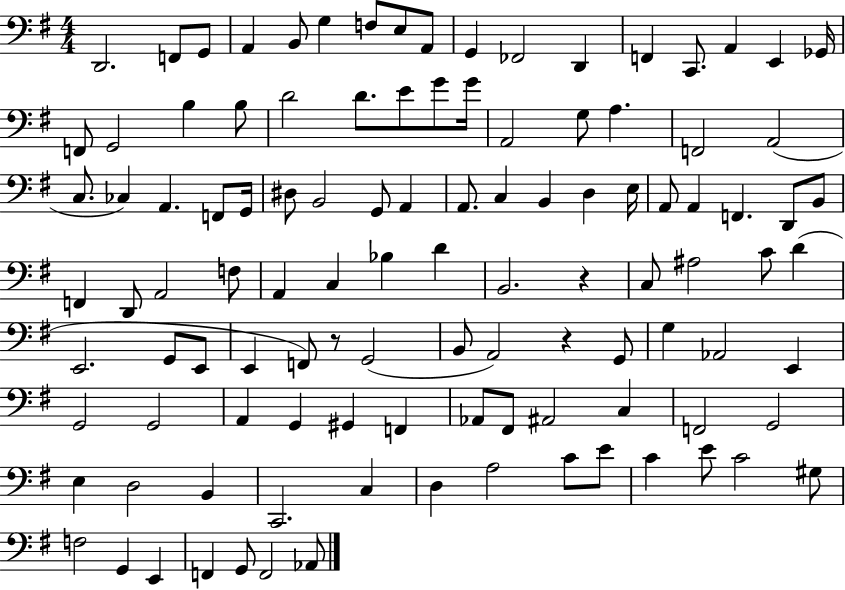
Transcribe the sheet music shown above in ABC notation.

X:1
T:
M:4/4
L:1/8
K:G clef=bass
D,,6 =F,, G,, | A,,2 B,, G,2 =F, E, A,, | G,,2 _F,,4 D,,2 | =F,,2 C,,3/2 A,,2 E,,2 _G,,/2 |
=F,, G,,4 B,2 B, | D4 D3/2 E G G/2 | A,,4 G, A,3 | =F,,4 (A,,4 |
C,3/2 _C,2) A,,3 =F,, G,,/2 | ^D, B,,4 G,, A,,2 | A,,3/2 C,2 B,,2 D,2 E,/2 | A,, A,,2 =F,,3 D,, B,, |
=F,,2 D,, A,,4 =F, | A,,2 C,2 _B,2 D2 | B,,6 z2 | C, ^A,4 C (D2 |
E,,6 G,, E,, | E,,2 =F,,) z (G,,4 | B,, A,,4) z2 G,, | G,2 _A,,4 E,,2 |
G,,4 G,,4 | A,,2 G,,2 ^G,,2 =F,,2 | _A,, F,, ^A,,4 C,2 | =F,,4 G,,4 |
E,2 D,4 B,,2 | C,,6 C,2 | D,2 A,4 C E | C2 E C4 ^G, |
=F,4 G,,2 E,,2 | =F,,2 G,, =F,,4 _A,, |]